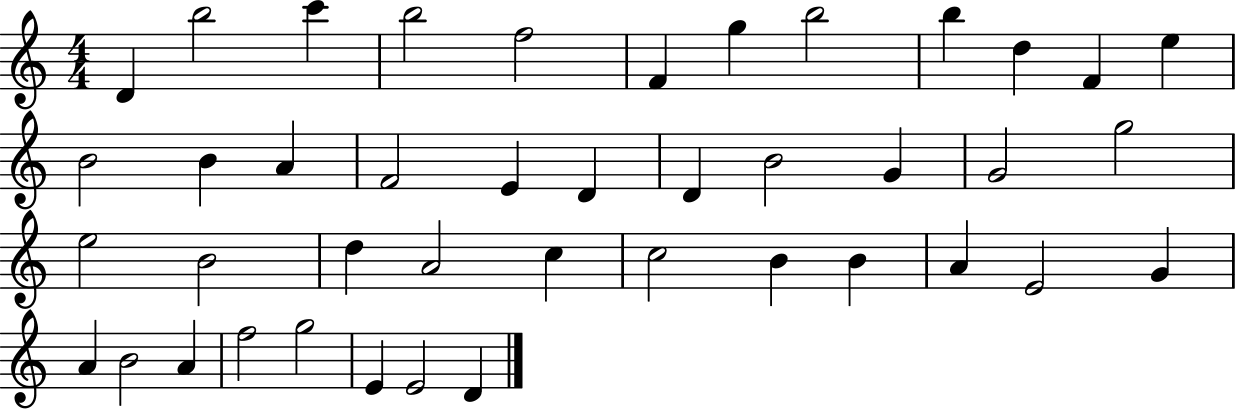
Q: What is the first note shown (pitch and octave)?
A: D4